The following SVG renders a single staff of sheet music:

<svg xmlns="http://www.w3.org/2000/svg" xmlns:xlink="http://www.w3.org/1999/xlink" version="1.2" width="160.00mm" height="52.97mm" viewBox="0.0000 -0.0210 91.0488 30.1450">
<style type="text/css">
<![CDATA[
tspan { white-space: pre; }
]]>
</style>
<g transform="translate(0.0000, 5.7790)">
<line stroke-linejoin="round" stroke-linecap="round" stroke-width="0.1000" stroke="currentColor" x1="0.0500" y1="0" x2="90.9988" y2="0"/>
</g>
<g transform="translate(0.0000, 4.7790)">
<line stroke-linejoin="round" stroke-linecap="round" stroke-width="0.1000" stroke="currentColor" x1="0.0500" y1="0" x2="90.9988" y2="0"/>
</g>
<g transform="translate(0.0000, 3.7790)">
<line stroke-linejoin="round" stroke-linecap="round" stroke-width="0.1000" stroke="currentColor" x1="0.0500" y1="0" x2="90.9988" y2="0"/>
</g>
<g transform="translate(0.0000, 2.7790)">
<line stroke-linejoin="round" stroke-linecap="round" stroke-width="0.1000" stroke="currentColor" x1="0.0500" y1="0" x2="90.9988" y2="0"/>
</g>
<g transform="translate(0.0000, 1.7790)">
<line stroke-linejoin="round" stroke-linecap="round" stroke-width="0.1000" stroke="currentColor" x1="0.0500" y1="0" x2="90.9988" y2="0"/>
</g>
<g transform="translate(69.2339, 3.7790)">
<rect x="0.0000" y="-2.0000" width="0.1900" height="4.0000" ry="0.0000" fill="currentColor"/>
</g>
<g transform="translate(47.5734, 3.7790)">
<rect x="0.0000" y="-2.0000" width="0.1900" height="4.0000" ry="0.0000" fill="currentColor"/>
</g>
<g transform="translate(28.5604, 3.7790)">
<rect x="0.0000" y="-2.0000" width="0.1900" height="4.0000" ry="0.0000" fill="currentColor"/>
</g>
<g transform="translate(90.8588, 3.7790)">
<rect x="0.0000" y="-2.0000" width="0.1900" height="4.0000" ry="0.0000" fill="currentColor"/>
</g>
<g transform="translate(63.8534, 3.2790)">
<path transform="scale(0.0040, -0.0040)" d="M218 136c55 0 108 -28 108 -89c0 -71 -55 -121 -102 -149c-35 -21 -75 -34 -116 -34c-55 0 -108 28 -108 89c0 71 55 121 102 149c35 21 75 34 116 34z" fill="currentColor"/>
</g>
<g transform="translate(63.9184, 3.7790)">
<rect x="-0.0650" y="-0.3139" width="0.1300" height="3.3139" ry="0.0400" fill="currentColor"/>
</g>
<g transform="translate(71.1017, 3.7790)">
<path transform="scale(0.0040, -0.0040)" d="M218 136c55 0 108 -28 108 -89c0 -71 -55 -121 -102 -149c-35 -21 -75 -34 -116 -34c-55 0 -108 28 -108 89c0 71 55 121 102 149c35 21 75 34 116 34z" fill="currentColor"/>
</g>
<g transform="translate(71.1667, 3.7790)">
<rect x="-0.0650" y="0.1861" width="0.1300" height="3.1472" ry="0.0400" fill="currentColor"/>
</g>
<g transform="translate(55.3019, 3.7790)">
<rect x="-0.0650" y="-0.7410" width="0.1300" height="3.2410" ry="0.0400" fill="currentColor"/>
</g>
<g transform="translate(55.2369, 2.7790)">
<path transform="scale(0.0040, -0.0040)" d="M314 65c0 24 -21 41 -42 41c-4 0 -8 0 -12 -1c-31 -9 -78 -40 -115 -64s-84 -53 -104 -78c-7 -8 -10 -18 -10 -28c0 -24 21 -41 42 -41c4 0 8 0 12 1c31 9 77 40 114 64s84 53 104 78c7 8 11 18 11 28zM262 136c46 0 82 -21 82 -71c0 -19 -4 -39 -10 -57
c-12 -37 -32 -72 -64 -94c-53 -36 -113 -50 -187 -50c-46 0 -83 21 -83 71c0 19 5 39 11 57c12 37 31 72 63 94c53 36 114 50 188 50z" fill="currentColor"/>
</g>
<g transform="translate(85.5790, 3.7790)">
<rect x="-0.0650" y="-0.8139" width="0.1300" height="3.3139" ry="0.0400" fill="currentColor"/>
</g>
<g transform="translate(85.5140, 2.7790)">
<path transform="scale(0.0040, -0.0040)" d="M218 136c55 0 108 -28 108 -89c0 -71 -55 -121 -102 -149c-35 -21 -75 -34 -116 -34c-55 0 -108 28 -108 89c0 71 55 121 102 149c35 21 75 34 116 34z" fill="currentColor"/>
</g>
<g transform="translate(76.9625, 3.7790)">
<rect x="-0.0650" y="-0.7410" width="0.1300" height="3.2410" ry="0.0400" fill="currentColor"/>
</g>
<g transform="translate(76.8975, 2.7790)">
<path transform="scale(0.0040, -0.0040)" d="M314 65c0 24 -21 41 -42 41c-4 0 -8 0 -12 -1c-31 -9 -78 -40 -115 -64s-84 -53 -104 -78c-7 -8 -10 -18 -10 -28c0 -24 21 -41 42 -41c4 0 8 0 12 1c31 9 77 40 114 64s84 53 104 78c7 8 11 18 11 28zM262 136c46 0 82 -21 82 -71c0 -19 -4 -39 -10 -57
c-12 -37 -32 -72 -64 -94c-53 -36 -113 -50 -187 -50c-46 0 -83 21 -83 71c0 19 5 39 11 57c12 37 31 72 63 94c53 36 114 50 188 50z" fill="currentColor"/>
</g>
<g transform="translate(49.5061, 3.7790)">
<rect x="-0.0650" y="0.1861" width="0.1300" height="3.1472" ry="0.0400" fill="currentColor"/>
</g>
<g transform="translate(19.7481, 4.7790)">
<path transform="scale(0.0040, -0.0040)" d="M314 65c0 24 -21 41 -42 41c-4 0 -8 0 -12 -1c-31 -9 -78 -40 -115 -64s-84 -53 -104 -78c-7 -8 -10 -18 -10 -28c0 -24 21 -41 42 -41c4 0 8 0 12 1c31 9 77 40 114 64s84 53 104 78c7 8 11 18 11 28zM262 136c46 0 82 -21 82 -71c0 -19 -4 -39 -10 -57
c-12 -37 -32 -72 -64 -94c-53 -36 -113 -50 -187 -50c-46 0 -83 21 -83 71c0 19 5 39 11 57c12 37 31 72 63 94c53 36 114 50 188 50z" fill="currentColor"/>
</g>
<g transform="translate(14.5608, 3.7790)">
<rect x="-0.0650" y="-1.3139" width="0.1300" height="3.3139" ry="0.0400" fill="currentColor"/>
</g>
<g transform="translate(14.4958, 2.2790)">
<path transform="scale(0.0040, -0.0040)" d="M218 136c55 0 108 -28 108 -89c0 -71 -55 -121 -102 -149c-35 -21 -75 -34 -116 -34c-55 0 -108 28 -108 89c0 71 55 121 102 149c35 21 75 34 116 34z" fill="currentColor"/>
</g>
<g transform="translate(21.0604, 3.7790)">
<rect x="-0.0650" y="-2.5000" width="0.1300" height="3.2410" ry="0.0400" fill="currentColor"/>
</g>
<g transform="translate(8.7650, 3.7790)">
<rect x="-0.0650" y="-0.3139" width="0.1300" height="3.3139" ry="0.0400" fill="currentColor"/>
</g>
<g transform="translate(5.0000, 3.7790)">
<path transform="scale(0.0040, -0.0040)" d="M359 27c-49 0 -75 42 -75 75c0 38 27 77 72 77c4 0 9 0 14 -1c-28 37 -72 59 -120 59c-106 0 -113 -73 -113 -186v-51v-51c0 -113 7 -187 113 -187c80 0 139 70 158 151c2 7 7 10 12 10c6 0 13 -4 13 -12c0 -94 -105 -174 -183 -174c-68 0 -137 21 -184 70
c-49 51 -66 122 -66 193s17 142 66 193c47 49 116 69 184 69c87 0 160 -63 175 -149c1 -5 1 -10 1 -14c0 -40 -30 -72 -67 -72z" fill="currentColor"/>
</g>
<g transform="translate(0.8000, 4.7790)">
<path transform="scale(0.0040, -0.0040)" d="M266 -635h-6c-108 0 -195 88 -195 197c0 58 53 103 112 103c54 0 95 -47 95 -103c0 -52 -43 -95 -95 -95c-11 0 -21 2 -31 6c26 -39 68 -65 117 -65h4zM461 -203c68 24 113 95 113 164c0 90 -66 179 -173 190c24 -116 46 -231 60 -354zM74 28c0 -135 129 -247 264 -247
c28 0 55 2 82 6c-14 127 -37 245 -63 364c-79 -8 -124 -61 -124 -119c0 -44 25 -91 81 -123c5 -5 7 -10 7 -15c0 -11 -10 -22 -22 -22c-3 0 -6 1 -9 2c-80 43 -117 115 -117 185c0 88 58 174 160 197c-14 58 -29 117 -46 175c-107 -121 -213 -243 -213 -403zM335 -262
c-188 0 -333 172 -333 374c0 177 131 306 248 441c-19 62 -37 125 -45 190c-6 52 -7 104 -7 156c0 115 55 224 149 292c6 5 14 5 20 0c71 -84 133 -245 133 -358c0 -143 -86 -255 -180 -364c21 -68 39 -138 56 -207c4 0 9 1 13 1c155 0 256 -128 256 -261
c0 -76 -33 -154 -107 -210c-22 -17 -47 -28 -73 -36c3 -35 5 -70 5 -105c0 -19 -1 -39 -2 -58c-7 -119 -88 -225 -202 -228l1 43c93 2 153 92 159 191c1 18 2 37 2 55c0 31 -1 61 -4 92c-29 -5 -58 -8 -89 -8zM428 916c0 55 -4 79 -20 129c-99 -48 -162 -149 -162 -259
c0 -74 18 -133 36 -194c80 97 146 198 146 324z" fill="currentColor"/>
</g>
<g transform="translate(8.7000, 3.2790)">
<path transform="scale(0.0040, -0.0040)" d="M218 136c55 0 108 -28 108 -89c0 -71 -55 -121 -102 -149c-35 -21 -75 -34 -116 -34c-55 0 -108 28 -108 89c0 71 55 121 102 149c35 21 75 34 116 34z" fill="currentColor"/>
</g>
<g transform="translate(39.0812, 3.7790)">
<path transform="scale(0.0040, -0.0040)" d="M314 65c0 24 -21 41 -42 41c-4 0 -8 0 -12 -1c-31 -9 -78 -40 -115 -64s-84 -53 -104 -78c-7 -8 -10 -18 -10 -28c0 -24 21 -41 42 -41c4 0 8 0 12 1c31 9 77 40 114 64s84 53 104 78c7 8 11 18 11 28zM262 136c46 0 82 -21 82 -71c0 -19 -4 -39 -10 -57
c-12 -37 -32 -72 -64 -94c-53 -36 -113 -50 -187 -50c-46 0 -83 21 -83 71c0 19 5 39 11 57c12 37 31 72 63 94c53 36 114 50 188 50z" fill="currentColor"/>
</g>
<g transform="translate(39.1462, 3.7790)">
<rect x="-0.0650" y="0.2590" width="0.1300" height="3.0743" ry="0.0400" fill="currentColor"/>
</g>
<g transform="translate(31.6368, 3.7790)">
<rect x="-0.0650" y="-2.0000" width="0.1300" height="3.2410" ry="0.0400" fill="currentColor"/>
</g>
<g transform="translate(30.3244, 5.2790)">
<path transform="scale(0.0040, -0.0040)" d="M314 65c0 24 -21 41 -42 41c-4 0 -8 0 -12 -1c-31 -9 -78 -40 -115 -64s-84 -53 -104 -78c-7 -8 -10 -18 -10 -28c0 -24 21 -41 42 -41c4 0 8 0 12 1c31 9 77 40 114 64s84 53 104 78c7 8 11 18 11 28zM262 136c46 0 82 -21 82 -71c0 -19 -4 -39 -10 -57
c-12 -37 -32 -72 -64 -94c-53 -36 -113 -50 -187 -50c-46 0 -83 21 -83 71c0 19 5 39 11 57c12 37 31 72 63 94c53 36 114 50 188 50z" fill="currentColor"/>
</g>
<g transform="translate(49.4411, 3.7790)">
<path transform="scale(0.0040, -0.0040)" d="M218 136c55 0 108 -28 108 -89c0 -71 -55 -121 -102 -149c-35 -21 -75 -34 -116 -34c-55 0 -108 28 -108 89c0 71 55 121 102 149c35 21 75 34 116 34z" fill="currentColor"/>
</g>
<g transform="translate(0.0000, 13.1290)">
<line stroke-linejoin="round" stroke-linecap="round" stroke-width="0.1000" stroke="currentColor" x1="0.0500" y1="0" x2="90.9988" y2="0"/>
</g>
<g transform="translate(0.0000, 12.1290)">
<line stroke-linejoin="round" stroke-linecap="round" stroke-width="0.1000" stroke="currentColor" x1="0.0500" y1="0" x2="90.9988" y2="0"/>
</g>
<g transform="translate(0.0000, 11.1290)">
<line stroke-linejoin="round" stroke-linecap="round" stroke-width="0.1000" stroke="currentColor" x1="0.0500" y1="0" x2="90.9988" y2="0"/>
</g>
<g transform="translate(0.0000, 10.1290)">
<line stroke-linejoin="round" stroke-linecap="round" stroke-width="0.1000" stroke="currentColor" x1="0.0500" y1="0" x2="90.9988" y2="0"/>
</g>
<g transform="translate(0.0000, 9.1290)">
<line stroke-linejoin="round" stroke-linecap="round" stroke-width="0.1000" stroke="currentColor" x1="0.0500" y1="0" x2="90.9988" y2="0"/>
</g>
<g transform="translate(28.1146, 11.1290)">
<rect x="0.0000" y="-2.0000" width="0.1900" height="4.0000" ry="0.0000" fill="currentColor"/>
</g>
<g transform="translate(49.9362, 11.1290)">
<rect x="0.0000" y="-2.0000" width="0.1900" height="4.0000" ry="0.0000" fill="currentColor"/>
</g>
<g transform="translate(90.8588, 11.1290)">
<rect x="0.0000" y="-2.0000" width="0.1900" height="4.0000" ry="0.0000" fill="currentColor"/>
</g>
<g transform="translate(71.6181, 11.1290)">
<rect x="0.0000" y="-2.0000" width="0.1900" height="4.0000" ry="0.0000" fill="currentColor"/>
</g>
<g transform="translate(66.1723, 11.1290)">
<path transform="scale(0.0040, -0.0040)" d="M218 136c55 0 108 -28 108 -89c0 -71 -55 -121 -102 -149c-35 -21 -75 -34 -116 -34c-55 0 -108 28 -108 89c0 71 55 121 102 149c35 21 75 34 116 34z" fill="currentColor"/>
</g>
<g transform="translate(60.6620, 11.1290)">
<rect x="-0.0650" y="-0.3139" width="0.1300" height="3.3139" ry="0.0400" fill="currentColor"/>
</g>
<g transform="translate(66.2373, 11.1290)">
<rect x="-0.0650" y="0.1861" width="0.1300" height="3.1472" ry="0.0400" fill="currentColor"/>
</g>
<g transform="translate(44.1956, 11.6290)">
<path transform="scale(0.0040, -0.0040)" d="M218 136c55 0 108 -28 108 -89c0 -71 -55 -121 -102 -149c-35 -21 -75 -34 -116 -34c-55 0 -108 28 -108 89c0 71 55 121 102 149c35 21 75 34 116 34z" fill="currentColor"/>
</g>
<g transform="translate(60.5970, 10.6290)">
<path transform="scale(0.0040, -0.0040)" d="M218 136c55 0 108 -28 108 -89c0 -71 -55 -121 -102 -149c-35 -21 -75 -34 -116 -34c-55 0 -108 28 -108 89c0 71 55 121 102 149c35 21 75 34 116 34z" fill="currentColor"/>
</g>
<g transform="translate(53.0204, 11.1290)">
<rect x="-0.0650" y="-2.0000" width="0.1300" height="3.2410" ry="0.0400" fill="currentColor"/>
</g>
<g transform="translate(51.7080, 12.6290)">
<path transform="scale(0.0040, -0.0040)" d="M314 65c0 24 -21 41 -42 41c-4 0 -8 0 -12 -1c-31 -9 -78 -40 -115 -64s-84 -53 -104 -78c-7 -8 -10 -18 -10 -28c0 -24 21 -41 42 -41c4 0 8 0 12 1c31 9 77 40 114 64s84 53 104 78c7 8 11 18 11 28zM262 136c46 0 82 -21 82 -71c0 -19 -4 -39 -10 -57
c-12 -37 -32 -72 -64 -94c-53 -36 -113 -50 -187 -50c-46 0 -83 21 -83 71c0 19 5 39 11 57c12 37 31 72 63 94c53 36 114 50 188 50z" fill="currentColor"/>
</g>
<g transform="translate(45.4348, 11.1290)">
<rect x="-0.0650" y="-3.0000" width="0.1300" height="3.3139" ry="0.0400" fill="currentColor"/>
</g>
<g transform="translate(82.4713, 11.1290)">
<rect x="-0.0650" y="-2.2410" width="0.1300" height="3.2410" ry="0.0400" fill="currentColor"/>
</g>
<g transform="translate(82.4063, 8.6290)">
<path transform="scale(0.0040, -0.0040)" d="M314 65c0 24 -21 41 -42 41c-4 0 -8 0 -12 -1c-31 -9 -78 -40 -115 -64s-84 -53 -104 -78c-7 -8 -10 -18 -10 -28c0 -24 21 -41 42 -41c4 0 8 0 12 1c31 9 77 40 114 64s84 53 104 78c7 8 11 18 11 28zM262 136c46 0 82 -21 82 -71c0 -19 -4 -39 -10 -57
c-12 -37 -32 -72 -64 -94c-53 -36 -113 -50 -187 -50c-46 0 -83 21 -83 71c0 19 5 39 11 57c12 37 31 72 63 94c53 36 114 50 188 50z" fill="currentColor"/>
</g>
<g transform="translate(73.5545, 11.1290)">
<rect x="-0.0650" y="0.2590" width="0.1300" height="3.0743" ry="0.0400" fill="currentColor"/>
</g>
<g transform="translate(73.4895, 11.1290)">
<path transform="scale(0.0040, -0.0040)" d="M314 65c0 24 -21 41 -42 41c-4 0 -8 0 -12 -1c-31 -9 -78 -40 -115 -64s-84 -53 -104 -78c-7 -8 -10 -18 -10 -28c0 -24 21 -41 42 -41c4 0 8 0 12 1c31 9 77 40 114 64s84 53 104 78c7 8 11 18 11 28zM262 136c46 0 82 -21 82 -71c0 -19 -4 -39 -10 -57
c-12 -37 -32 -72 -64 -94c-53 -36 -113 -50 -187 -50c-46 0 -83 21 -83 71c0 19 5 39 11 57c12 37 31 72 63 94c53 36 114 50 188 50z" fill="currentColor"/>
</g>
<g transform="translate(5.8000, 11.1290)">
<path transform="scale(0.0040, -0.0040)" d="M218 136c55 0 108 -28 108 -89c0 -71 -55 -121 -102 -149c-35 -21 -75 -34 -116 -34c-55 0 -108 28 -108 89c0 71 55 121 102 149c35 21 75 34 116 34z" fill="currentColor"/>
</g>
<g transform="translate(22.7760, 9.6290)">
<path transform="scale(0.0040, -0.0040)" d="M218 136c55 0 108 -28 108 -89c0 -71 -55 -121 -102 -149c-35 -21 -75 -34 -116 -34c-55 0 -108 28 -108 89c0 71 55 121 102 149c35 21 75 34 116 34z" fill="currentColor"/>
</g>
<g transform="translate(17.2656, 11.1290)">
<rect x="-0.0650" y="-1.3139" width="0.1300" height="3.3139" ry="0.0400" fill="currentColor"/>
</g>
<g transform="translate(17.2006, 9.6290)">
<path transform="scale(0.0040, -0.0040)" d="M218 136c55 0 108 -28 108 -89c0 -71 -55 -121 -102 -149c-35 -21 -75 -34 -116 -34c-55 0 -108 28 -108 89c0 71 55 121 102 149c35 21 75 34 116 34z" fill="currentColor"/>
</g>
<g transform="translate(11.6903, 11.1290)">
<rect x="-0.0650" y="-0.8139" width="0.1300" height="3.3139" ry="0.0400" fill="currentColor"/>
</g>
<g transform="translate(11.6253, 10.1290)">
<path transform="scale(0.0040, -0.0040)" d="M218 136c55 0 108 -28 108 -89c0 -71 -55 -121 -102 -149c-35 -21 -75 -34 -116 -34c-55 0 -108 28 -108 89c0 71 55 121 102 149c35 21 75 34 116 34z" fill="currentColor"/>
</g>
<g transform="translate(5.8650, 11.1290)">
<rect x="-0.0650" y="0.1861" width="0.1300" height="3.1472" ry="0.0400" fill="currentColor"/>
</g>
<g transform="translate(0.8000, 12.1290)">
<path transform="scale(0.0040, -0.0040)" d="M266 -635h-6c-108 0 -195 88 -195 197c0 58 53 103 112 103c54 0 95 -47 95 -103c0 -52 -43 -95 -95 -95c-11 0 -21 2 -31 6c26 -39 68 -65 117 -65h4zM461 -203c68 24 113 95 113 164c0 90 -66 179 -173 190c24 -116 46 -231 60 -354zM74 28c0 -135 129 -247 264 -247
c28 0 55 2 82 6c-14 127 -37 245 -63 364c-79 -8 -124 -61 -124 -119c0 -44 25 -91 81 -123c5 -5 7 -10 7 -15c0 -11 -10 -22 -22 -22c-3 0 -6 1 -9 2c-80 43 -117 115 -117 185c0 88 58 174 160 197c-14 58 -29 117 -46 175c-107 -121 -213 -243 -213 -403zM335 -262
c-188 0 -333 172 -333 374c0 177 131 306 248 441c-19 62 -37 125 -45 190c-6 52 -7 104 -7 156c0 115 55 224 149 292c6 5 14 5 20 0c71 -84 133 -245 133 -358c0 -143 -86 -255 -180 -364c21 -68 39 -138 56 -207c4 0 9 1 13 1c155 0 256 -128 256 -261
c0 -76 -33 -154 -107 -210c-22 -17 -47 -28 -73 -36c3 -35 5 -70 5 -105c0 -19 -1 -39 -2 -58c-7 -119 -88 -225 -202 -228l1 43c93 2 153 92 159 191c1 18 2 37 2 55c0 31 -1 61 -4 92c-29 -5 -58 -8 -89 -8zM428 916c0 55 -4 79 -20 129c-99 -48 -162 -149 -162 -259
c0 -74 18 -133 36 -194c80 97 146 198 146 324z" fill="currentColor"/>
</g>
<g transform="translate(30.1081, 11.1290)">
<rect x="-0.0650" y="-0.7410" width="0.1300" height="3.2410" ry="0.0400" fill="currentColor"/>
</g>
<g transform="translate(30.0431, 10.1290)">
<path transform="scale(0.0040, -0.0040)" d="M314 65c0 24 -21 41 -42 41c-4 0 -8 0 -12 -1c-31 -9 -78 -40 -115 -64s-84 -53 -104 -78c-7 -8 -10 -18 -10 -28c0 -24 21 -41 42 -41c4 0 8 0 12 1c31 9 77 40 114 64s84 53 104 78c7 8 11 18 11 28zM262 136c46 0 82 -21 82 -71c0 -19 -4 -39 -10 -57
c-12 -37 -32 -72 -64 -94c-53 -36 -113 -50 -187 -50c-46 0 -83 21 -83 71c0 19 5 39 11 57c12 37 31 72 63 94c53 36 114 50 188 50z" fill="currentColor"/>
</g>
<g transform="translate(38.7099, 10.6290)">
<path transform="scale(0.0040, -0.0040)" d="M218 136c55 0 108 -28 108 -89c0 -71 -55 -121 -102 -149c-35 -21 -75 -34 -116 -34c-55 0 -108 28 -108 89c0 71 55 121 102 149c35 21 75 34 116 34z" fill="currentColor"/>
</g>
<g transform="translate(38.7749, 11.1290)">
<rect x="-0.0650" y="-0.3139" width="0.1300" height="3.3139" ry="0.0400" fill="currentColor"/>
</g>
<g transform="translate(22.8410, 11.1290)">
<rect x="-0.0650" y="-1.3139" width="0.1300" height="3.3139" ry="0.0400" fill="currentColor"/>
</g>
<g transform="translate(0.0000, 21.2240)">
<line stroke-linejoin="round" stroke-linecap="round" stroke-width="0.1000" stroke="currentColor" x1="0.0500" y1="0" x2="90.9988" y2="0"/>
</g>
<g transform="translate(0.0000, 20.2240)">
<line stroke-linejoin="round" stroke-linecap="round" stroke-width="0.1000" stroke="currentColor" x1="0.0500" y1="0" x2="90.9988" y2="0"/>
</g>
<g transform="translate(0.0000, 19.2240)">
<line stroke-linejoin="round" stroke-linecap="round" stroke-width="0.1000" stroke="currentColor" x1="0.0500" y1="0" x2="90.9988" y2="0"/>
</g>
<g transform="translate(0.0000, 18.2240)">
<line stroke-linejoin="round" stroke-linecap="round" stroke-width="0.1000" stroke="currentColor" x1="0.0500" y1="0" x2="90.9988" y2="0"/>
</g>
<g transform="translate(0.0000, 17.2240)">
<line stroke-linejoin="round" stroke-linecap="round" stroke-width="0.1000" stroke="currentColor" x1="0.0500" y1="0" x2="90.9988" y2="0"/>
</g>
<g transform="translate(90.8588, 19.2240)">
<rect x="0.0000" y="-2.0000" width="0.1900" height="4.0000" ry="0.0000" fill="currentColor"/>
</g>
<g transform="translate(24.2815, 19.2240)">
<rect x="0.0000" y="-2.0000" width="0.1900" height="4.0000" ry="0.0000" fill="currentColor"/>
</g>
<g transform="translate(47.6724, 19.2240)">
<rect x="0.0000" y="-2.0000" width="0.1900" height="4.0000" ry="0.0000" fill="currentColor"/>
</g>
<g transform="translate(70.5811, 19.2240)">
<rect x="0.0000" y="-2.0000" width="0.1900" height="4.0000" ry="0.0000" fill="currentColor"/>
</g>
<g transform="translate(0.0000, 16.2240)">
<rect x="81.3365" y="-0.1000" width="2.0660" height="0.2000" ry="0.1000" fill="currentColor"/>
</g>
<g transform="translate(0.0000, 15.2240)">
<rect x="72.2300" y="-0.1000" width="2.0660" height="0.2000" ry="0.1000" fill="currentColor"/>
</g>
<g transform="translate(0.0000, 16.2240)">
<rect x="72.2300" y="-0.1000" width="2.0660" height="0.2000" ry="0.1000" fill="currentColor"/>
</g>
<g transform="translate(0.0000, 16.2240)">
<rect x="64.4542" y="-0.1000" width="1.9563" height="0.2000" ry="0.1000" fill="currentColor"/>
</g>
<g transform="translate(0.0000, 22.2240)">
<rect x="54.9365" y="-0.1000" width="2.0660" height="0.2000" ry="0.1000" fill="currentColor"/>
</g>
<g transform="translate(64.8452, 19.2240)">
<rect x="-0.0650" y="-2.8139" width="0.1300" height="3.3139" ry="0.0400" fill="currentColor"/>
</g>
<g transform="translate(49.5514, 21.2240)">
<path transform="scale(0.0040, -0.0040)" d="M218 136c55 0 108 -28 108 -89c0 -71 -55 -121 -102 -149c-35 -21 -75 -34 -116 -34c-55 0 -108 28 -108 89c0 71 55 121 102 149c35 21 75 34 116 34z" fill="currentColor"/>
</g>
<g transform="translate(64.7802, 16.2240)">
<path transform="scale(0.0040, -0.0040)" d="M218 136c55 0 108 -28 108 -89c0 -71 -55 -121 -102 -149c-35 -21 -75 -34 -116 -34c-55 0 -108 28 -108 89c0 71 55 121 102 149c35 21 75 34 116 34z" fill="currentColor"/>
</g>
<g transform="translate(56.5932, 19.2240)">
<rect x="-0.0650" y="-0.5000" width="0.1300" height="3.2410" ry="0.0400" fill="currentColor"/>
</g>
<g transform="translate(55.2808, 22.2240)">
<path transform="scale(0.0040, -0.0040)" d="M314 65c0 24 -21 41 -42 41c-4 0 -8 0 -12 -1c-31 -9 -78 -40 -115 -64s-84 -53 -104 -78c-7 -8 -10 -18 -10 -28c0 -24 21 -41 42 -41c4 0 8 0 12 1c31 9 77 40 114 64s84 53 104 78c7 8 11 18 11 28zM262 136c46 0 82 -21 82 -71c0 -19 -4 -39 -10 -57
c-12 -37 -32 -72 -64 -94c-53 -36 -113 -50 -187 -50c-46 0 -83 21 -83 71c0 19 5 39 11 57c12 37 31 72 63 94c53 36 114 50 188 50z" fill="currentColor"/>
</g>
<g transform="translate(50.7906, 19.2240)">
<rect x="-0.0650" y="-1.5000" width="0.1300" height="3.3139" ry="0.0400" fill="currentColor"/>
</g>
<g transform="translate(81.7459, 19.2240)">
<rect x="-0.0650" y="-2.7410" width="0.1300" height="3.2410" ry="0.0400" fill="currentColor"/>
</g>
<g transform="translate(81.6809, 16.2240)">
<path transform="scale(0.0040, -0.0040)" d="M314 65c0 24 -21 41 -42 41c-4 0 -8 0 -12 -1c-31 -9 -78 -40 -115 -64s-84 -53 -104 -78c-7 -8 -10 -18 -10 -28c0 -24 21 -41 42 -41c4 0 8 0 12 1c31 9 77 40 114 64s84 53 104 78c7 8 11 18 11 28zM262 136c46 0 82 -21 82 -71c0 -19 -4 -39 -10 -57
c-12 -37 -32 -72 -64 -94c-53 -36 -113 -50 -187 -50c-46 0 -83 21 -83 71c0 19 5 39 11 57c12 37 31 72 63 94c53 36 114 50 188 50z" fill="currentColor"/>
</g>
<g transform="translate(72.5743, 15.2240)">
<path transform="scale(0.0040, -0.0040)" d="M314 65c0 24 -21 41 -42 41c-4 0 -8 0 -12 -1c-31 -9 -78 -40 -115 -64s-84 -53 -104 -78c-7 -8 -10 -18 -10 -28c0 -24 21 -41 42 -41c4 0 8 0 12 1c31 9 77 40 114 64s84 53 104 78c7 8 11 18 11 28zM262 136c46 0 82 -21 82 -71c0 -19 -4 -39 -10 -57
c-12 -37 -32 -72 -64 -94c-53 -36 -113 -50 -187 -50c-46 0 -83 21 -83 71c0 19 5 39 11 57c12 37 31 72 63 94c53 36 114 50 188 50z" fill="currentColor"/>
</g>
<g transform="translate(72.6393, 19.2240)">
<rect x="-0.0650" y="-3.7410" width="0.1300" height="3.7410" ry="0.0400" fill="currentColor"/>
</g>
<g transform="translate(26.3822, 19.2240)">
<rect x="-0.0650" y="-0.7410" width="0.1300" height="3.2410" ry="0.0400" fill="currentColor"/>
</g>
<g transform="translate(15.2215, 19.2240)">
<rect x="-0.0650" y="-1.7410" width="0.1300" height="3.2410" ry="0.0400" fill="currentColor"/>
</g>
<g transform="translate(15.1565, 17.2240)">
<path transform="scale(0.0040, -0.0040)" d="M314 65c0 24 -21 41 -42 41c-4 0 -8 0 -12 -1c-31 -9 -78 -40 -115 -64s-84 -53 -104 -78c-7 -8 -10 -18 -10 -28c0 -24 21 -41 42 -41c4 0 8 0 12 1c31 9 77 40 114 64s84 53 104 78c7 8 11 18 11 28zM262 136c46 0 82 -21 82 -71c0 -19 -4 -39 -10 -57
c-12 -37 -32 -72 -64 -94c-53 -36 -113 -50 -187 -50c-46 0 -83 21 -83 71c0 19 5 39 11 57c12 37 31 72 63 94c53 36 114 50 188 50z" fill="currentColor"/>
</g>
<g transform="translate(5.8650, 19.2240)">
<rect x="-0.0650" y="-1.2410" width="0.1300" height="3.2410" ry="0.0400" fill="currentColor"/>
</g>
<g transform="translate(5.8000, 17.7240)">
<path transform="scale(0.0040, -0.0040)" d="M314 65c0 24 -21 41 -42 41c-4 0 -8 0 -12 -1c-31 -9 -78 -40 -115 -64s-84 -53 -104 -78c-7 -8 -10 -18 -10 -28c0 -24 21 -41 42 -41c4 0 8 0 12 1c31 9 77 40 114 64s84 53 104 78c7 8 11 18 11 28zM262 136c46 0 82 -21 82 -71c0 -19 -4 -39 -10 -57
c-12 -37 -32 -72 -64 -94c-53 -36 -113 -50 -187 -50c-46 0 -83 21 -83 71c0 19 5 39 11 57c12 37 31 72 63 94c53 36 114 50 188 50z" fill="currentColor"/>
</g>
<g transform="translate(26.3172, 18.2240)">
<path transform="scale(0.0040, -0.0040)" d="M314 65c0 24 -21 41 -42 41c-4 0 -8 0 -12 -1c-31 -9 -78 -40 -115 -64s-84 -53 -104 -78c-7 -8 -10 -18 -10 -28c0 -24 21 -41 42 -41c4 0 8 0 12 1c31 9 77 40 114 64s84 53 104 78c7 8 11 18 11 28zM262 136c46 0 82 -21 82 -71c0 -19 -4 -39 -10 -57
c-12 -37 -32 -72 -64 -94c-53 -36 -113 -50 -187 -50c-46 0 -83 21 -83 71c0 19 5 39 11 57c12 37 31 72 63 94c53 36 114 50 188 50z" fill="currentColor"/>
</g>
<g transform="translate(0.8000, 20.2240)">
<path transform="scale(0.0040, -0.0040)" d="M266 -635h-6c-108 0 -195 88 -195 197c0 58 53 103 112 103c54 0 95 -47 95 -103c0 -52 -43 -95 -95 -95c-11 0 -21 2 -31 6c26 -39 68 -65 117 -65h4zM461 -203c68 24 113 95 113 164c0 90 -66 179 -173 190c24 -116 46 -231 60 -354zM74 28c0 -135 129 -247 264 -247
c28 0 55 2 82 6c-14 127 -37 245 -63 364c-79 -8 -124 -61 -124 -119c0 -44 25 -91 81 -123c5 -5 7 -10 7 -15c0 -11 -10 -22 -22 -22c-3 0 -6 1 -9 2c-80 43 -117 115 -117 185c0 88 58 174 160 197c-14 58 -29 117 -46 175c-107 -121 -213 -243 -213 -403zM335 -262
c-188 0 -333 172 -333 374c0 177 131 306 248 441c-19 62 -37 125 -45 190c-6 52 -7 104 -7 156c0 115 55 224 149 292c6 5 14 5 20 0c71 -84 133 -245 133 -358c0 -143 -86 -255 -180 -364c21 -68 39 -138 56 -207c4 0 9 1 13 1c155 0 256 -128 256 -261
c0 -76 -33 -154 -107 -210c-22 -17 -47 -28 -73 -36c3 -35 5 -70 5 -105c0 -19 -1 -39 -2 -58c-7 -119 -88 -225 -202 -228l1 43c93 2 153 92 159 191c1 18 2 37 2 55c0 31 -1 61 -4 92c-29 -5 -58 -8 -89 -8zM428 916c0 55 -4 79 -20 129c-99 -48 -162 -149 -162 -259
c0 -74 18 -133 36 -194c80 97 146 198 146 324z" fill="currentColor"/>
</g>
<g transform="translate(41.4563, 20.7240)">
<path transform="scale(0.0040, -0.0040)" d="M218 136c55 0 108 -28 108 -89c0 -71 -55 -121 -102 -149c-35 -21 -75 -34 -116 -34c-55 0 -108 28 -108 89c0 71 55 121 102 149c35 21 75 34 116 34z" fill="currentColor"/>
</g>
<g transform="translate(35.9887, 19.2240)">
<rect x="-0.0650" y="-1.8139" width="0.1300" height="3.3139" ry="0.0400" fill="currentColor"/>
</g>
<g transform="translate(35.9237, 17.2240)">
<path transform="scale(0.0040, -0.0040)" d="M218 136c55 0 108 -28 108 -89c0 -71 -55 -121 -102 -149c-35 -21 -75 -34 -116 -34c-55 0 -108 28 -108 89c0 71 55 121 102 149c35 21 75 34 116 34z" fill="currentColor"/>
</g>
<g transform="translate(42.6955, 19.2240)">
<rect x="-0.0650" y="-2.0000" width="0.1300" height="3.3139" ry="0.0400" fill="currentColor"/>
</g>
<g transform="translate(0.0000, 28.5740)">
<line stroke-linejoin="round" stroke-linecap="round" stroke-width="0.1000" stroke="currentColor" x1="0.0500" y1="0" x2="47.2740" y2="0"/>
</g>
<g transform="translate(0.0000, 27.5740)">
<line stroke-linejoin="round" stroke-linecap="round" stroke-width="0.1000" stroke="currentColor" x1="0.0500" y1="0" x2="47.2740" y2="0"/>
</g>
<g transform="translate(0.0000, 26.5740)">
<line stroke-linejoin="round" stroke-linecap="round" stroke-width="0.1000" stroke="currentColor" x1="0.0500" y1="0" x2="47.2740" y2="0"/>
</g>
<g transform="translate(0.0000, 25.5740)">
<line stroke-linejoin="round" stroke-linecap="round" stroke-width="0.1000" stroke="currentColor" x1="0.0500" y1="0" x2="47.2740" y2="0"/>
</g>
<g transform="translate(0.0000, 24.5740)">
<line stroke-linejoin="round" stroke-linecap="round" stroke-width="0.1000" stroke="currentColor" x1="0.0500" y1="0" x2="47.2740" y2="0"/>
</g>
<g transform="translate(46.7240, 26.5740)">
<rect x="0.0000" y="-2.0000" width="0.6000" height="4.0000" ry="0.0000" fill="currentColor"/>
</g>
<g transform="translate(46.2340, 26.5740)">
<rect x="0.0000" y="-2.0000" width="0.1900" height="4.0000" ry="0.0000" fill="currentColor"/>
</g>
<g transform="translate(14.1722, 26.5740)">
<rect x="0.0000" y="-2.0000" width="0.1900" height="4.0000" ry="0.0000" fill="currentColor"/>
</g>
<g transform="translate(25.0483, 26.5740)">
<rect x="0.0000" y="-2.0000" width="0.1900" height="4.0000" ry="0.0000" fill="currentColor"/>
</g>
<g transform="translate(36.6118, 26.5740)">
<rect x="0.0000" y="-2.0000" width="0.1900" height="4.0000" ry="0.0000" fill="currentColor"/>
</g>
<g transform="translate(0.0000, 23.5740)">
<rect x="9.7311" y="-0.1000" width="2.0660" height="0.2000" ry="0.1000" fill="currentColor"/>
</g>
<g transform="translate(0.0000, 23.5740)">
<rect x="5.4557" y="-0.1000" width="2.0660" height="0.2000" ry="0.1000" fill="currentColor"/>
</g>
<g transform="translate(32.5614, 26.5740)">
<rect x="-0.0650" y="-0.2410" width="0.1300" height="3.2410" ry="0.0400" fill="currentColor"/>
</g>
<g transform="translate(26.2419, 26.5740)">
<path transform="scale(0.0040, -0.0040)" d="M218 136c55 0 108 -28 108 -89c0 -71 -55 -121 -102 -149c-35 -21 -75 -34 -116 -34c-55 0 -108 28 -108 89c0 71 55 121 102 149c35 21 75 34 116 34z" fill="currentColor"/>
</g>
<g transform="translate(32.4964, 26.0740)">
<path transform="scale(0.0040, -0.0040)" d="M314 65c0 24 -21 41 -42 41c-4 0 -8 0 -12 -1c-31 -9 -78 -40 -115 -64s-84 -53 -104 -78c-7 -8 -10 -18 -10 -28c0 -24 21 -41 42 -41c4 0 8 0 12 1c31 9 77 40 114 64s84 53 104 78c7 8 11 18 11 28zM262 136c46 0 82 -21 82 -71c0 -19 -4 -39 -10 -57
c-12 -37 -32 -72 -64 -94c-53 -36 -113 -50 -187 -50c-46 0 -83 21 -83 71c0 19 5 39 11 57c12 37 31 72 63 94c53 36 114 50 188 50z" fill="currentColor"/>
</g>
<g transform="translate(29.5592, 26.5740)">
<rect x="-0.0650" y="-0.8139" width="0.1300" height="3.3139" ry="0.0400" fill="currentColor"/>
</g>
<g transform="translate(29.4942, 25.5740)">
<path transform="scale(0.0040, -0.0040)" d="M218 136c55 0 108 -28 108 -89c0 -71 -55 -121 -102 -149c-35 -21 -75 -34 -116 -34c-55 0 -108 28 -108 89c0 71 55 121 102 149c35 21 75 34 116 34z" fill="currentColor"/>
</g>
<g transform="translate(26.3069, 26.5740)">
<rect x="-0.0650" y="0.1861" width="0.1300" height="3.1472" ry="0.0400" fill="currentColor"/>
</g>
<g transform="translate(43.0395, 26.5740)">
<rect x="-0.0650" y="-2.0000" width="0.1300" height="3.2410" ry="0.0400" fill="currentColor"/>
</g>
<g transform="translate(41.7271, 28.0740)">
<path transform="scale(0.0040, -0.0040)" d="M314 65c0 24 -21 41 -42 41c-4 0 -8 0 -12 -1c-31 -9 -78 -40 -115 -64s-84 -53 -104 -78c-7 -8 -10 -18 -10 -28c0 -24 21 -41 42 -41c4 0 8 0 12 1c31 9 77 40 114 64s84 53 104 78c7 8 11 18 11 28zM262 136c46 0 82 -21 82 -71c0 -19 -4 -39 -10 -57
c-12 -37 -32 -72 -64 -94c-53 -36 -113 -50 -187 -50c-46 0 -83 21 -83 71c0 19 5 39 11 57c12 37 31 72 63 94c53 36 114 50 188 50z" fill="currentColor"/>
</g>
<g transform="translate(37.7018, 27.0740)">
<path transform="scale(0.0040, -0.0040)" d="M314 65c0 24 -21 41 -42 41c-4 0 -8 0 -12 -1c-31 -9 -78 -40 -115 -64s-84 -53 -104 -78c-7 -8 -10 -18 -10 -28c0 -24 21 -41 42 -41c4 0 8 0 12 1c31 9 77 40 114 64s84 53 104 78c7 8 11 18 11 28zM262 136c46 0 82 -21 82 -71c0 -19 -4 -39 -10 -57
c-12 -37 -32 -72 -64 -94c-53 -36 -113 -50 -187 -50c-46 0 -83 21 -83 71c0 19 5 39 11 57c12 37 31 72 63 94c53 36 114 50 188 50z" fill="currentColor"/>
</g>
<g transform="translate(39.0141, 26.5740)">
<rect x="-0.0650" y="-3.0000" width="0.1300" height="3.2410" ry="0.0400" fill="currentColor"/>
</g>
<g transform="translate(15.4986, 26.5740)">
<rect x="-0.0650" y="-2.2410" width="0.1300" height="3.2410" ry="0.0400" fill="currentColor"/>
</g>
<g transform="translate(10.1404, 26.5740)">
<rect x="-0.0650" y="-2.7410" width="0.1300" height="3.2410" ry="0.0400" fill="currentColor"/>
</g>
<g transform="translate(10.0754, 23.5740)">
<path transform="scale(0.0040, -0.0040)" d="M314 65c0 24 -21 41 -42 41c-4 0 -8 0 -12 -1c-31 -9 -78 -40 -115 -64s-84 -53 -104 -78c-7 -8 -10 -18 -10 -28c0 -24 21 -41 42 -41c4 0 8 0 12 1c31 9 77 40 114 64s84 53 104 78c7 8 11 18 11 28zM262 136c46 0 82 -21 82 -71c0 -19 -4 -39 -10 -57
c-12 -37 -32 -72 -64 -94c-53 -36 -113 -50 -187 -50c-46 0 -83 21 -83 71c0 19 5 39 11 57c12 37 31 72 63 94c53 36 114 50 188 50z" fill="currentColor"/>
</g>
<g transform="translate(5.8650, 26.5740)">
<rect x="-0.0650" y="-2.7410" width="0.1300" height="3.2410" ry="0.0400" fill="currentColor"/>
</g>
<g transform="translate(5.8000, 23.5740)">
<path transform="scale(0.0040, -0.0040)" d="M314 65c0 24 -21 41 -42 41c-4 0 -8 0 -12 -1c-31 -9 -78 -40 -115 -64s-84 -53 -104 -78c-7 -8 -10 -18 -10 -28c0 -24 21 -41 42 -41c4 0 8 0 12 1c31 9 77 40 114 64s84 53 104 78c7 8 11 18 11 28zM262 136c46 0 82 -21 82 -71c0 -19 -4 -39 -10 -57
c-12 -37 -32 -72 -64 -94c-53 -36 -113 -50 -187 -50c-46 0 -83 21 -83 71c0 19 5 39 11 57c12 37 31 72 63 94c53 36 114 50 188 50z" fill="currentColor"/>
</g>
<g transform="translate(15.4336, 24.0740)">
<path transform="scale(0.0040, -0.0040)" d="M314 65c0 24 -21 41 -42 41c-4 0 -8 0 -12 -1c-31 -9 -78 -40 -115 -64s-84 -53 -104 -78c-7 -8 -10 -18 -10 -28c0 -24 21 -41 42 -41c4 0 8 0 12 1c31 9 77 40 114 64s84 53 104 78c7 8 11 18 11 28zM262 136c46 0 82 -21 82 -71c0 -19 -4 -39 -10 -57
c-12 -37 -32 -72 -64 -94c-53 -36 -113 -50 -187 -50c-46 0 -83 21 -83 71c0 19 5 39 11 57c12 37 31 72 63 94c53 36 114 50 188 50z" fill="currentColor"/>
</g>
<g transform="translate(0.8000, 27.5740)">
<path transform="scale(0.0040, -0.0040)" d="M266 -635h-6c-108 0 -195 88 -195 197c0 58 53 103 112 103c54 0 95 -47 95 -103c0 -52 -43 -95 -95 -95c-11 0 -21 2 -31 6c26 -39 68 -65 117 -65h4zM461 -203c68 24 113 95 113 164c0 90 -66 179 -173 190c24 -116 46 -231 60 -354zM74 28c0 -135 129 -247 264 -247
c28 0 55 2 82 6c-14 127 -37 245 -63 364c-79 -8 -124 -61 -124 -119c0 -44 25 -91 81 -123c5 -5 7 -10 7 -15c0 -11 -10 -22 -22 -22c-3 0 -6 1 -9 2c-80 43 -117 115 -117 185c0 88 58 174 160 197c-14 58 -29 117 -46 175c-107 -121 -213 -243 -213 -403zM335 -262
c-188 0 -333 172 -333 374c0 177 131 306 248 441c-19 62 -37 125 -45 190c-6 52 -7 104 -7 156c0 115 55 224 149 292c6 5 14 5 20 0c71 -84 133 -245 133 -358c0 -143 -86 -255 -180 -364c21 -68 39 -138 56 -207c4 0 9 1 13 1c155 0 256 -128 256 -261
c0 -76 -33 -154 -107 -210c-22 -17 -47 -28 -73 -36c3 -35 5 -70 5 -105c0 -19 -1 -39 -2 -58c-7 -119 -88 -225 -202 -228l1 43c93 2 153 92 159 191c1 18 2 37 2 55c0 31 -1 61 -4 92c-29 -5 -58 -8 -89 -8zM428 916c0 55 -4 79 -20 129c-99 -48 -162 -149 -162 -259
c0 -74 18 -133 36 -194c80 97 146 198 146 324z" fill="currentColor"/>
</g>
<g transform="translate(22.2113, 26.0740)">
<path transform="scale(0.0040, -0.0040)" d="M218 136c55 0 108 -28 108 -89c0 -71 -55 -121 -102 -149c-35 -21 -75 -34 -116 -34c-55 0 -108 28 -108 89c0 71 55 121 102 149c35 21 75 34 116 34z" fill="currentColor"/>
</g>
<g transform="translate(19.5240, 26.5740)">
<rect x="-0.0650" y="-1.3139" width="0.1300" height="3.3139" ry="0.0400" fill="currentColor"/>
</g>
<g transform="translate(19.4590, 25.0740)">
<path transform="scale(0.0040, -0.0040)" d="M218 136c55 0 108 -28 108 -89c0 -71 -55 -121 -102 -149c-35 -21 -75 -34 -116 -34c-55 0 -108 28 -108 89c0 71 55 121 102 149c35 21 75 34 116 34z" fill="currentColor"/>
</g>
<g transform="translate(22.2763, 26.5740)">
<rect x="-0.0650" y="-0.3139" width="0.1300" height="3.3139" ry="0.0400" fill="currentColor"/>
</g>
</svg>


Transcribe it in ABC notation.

X:1
T:
M:C
L:1/8
K:C
c2 e2 G4 | F4 B4 | B2 d4 c2 | B2 d4 d2 |
B2 d2 e2 e2 | d4 c2 A2 | F4 c2 B2 | B4 g4 |
e4 f4 | d4 f2 F2 | E2 C4 a2 | c'4 a4 |
a4 a4 | g4 e2 c2 | B2 d2 c4 | A4 F4 |]